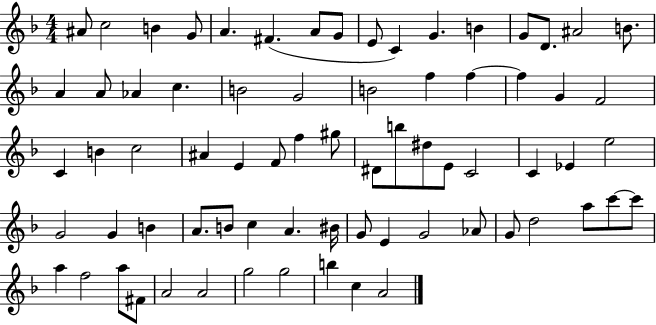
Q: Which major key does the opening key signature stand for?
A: F major